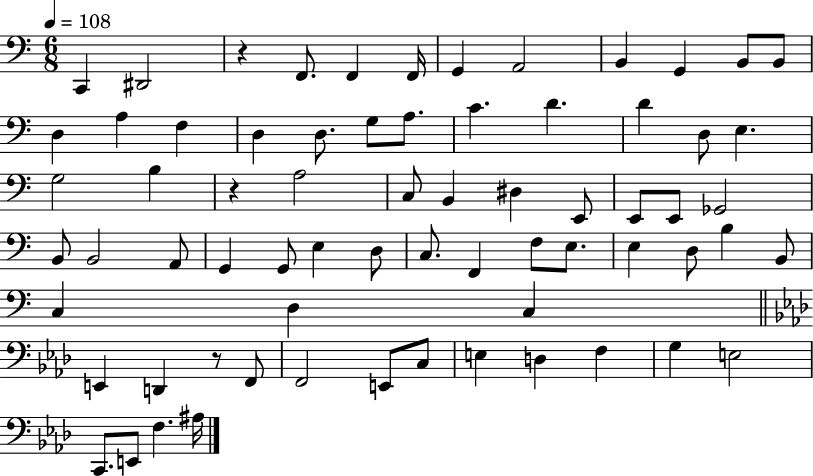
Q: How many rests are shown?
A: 3